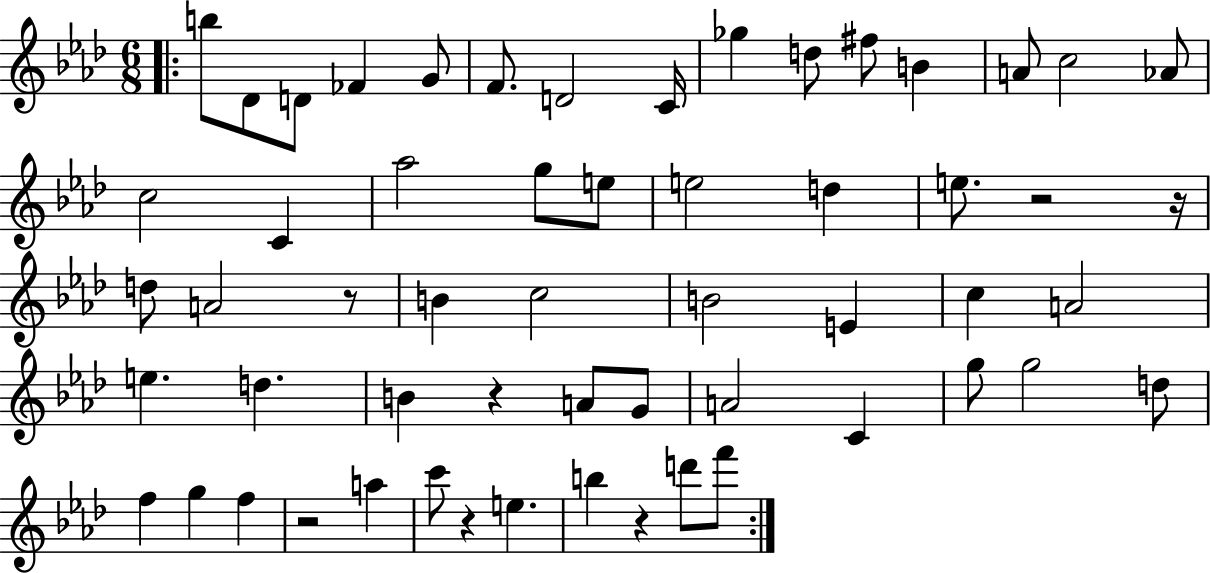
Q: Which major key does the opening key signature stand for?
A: Ab major